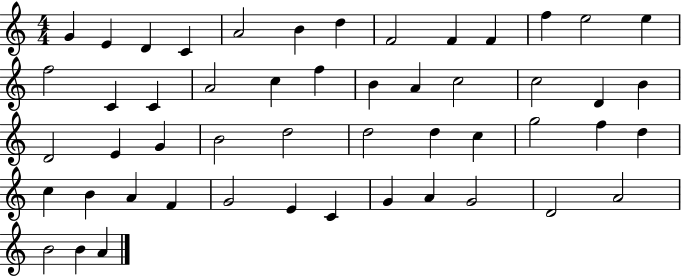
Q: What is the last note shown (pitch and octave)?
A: A4